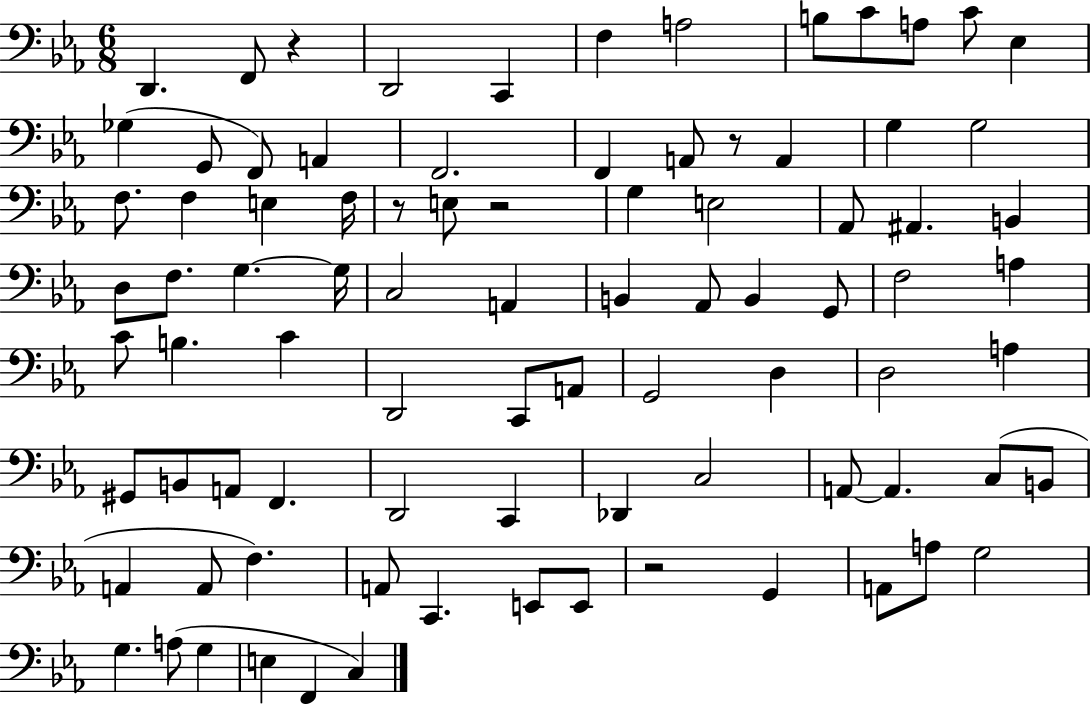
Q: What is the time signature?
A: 6/8